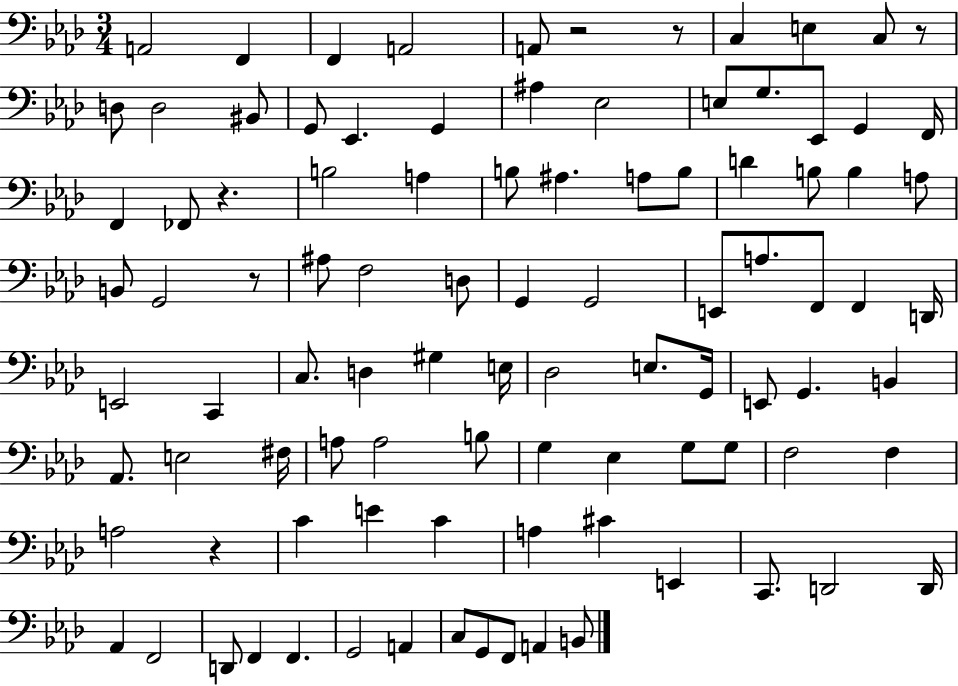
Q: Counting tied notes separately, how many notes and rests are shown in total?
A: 97